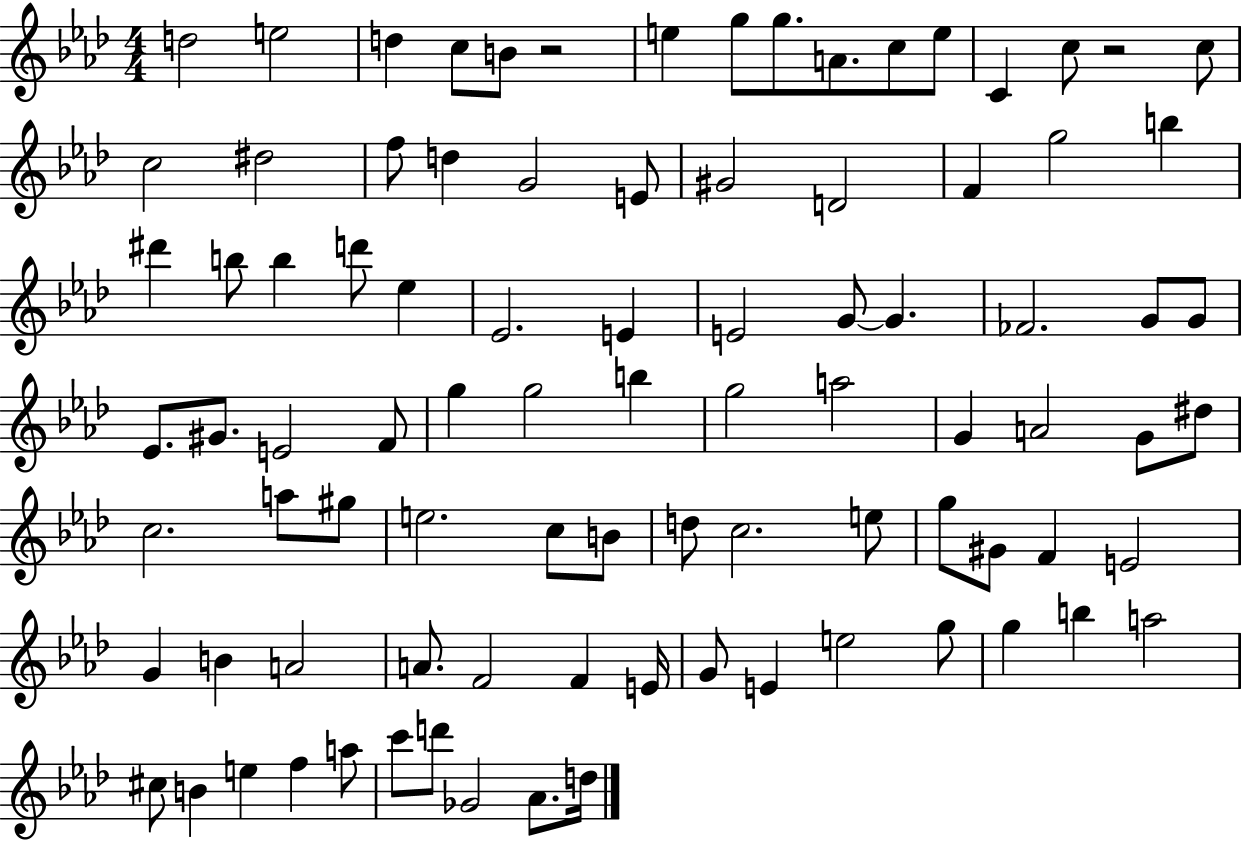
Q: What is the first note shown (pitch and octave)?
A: D5